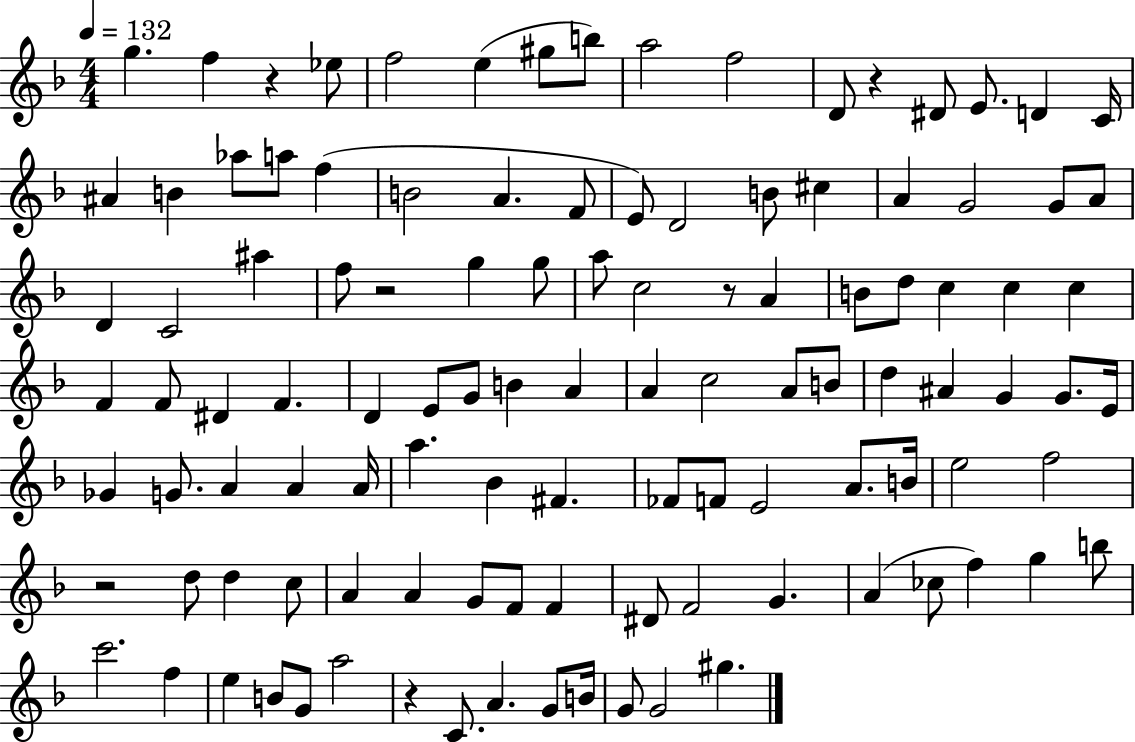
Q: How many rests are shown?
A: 6